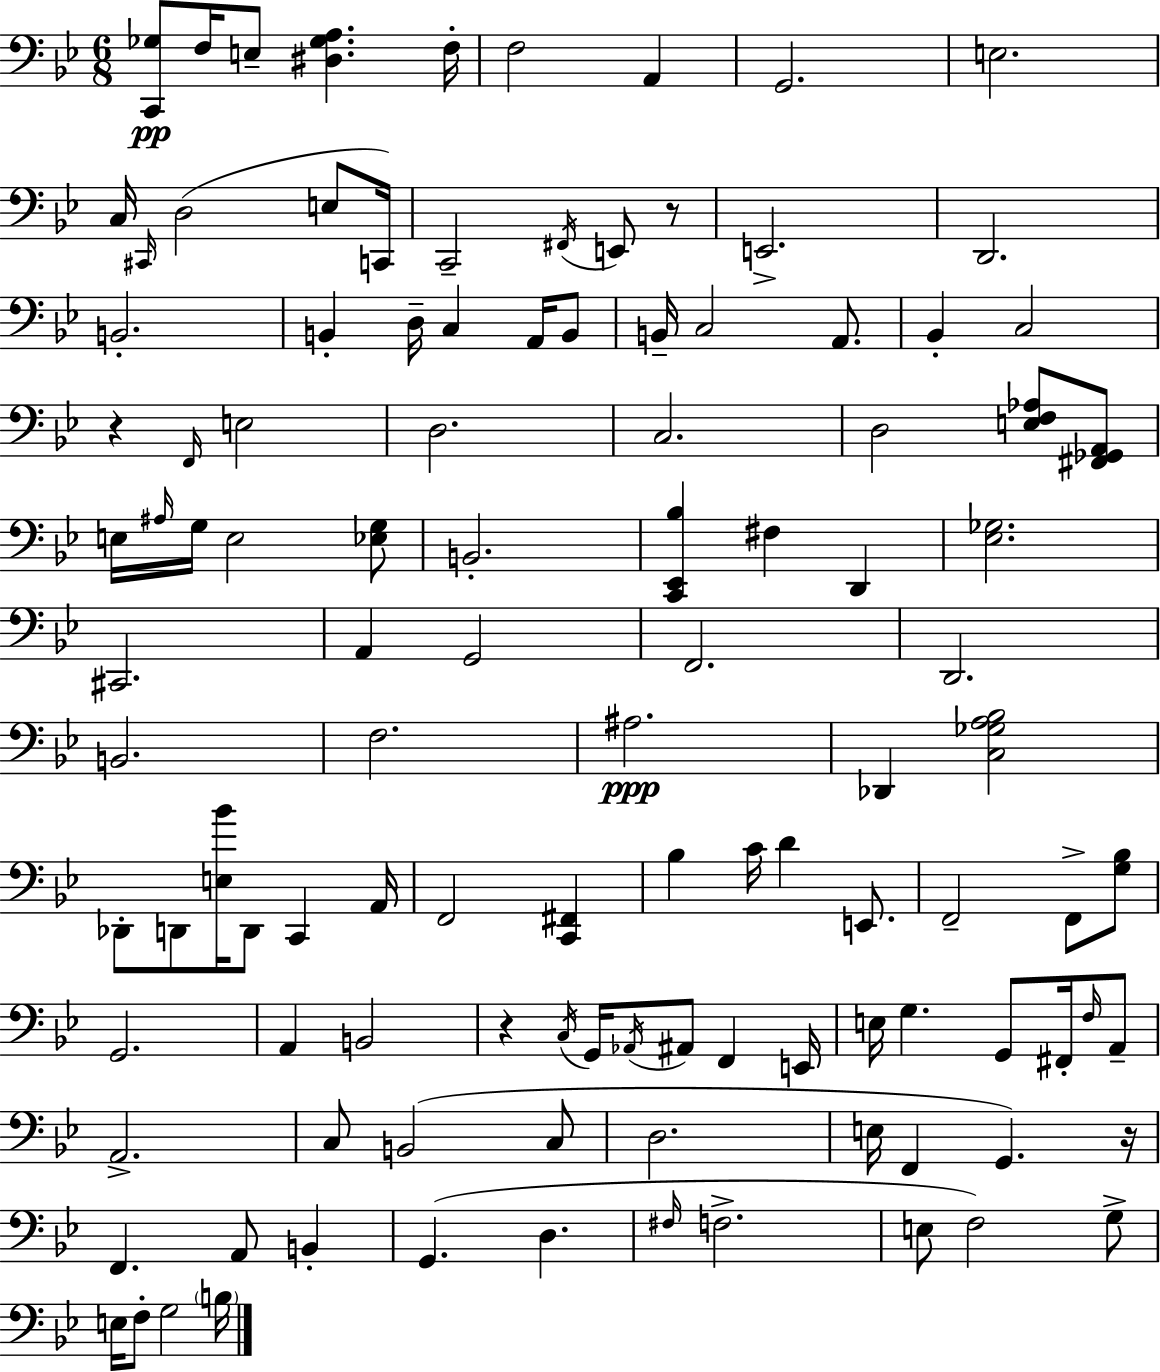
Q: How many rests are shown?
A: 4